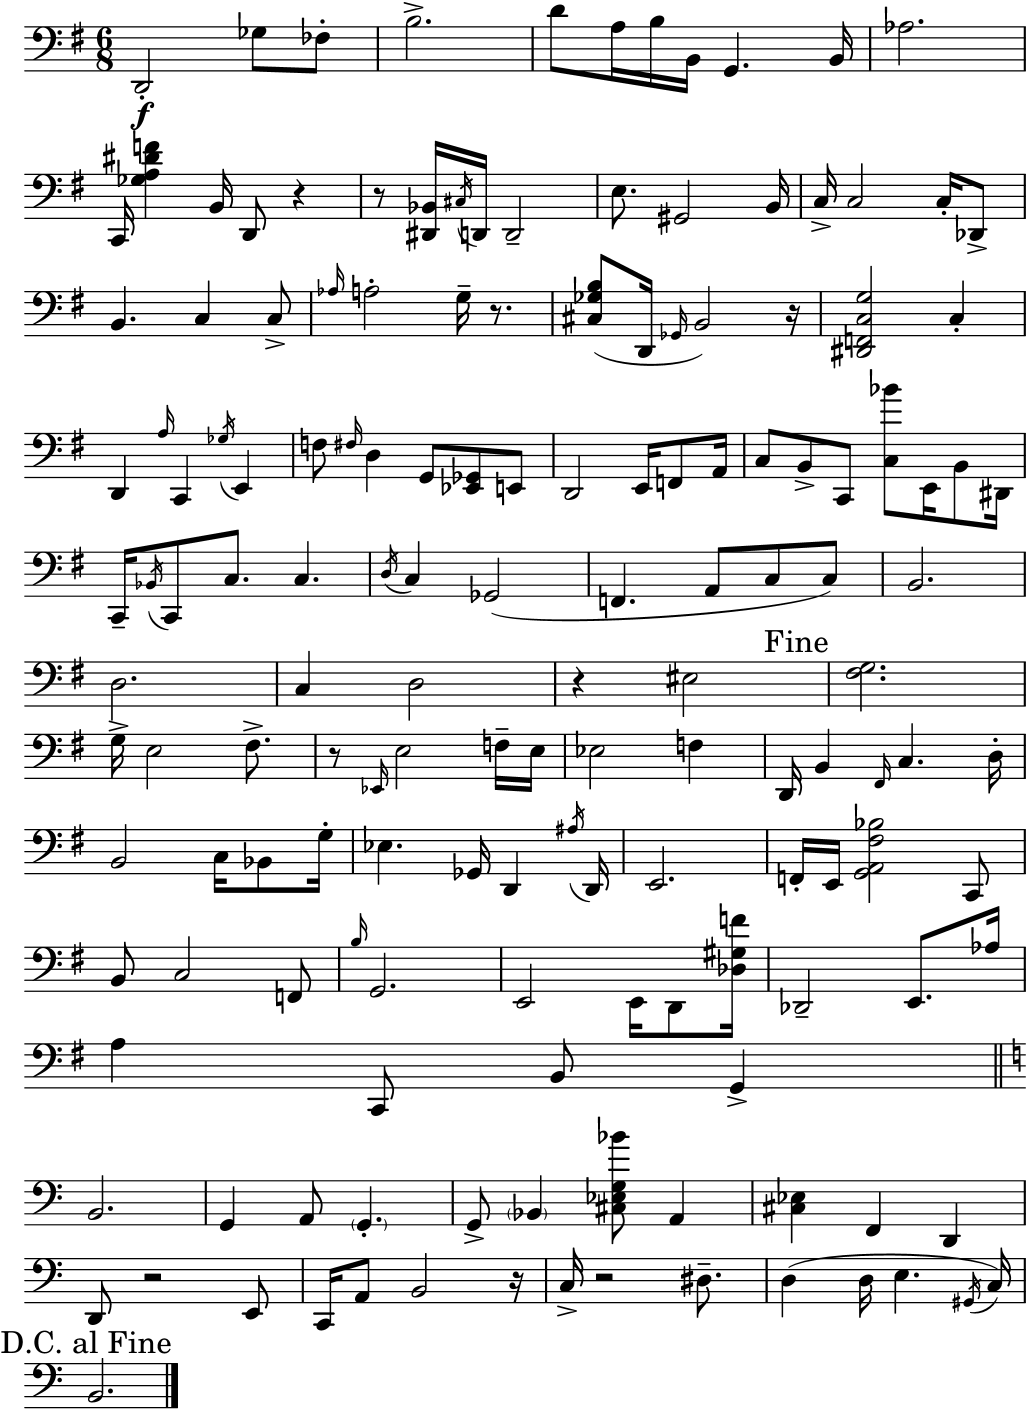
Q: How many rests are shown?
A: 9